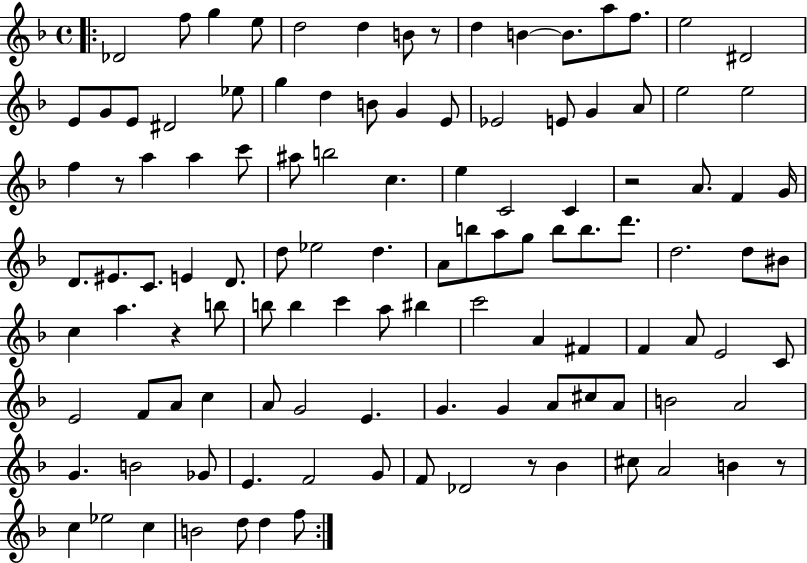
{
  \clef treble
  \time 4/4
  \defaultTimeSignature
  \key f \major
  \repeat volta 2 { \bar ".|:" des'2 f''8 g''4 e''8 | d''2 d''4 b'8 r8 | d''4 b'4~ b'8. a''8 f''8. | e''2 dis'2 | \break e'8 g'8 e'8 dis'2 ees''8 | g''4 d''4 b'8 g'4 e'8 | ees'2 e'8 g'4 a'8 | e''2 e''2 | \break f''4 r8 a''4 a''4 c'''8 | ais''8 b''2 c''4. | e''4 c'2 c'4 | r2 a'8. f'4 g'16 | \break d'8. eis'8. c'8. e'4 d'8. | d''8 ees''2 d''4. | a'8 b''8 a''8 g''8 b''8 b''8. d'''8. | d''2. d''8 bis'8 | \break c''4 a''4. r4 b''8 | b''8 b''4 c'''4 a''8 bis''4 | c'''2 a'4 fis'4 | f'4 a'8 e'2 c'8 | \break e'2 f'8 a'8 c''4 | a'8 g'2 e'4. | g'4. g'4 a'8 cis''8 a'8 | b'2 a'2 | \break g'4. b'2 ges'8 | e'4. f'2 g'8 | f'8 des'2 r8 bes'4 | cis''8 a'2 b'4 r8 | \break c''4 ees''2 c''4 | b'2 d''8 d''4 f''8 | }
}